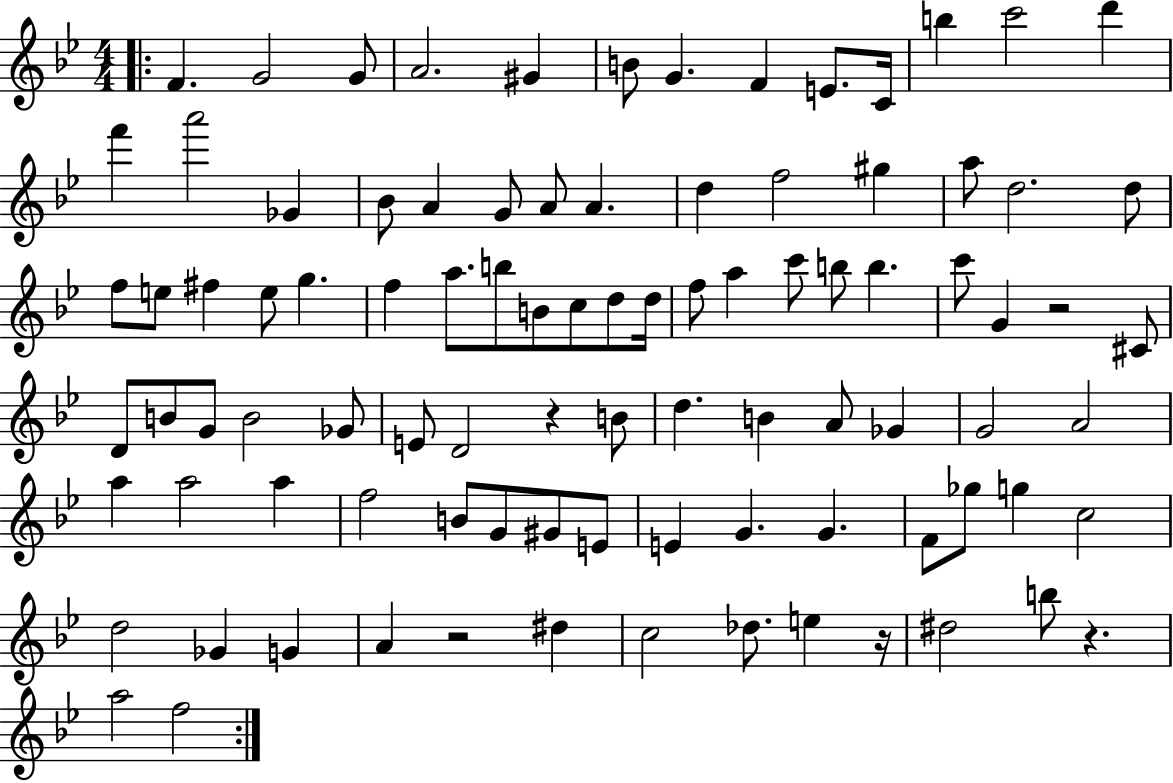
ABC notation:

X:1
T:
M:4/4
L:1/8
K:Bb
|: F3 G4 G | A6 ^G2 | =B G3 F2 =E3/2 C/2 | =b2 c'4 d'2 |
f'2 a'4 _G2 | B A2 G A A3 | d2 f4 ^g2 | a d6 d |
f =e ^f2 =e g3 | f2 a3/2 =b =B c d d/2 | f a2 c' =b =b3 | c' G2 z4 ^C |
D =B G =B4 _G | =E D4 z2 =B | d3 =B2 A _G2 | G4 A4 |
a2 a4 a2 | f4 =B G ^G =E | =E2 G3 G3 | F _g =g2 c4 |
d4 _G2 =G2 | A2 z4 ^d2 | c4 _d3/2 =e2 z/2 | ^d4 =b z3 |
a4 f4 :|